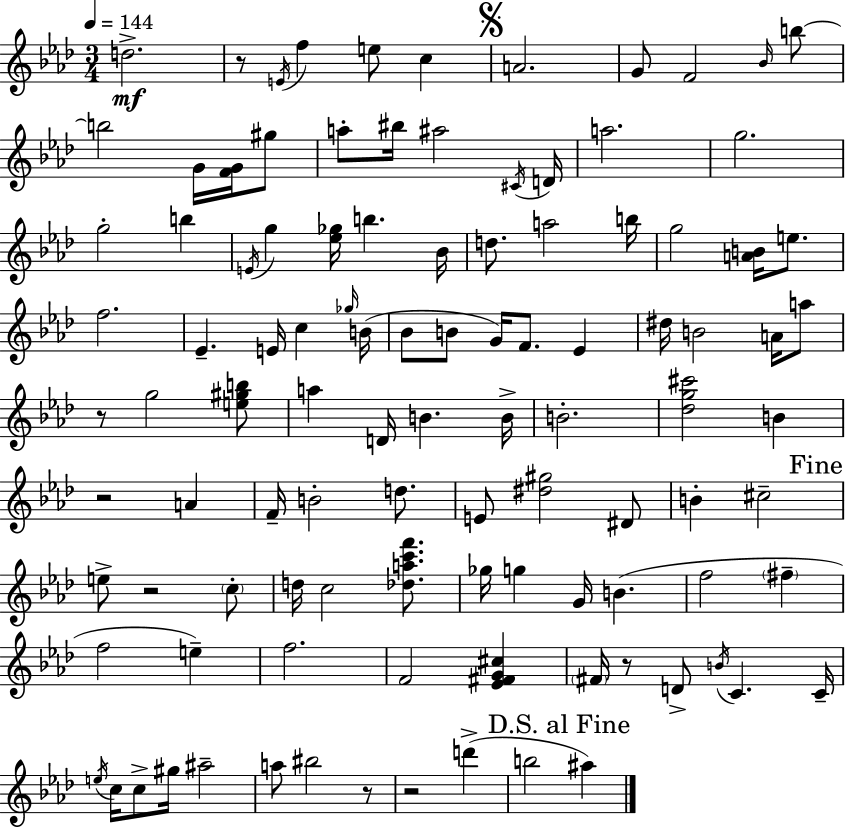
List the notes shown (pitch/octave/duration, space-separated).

D5/h. R/e {E4/s} F5/q E5/e C5/q A4/h. G4/e F4/h {Bb4/s} B5/e B5/h G4/s [F4,G4]/s G#5/e A5/e B#5/s A#5/h {C#4/s} D4/s A5/h. G5/h. G5/h B5/q {E4/s} G5/q [Eb5,Gb5]/s B5/q. Bb4/s D5/e. A5/h B5/s G5/h [A4,B4]/s E5/e. F5/h. Eb4/q. E4/s C5/q {Gb5/s} B4/s Bb4/e B4/e G4/s F4/e. Eb4/q D#5/s B4/h A4/s A5/e R/e G5/h [E5,G#5,B5]/e A5/q D4/s B4/q. B4/s B4/h. [Db5,G5,C#6]/h B4/q R/h A4/q F4/s B4/h D5/e. E4/e [D#5,G#5]/h D#4/e B4/q C#5/h E5/e R/h C5/e D5/s C5/h [Db5,A5,C6,F6]/e. Gb5/s G5/q G4/s B4/q. F5/h F#5/q F5/h E5/q F5/h. F4/h [Eb4,F#4,G4,C#5]/q F#4/s R/e D4/e {B4/s} C4/q. C4/s {E5/s} C5/s C5/e G#5/s A#5/h A5/e B#5/h R/e R/h D6/q B5/h A#5/q